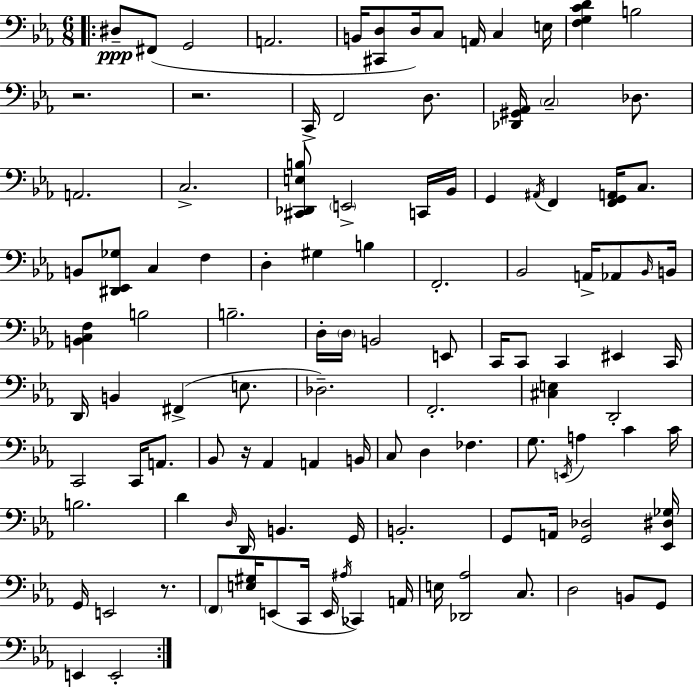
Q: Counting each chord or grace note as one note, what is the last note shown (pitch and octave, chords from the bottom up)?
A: E2